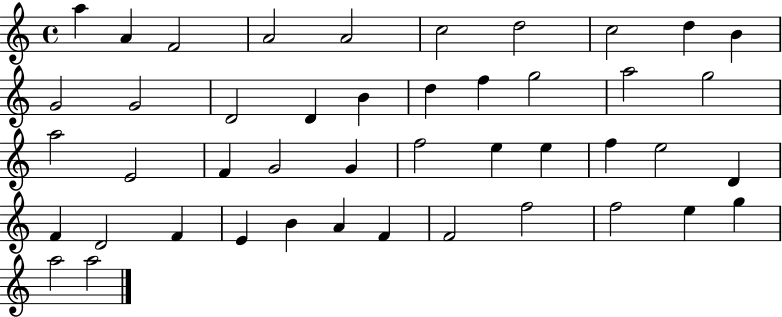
X:1
T:
M:C
L:1/8
K:C
a2 A2 F4 | A4 A4 | c4 d4 | c4 d2 B2 |
G4 G4 | D4 D2 B2 | d2 f2 g4 | a4 g4 |
a4 E4 | F2 G4 G2 | f4 e2 e2 | f2 e4 D2 |
F2 D4 F2 | E2 B2 A2 F2 | F4 f4 | f4 e2 g2 |
a4 a4 |]